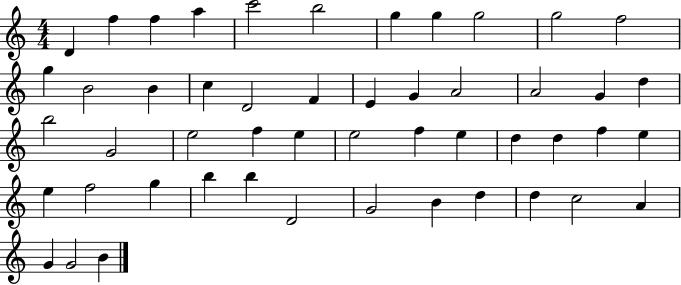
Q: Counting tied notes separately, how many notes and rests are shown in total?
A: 50